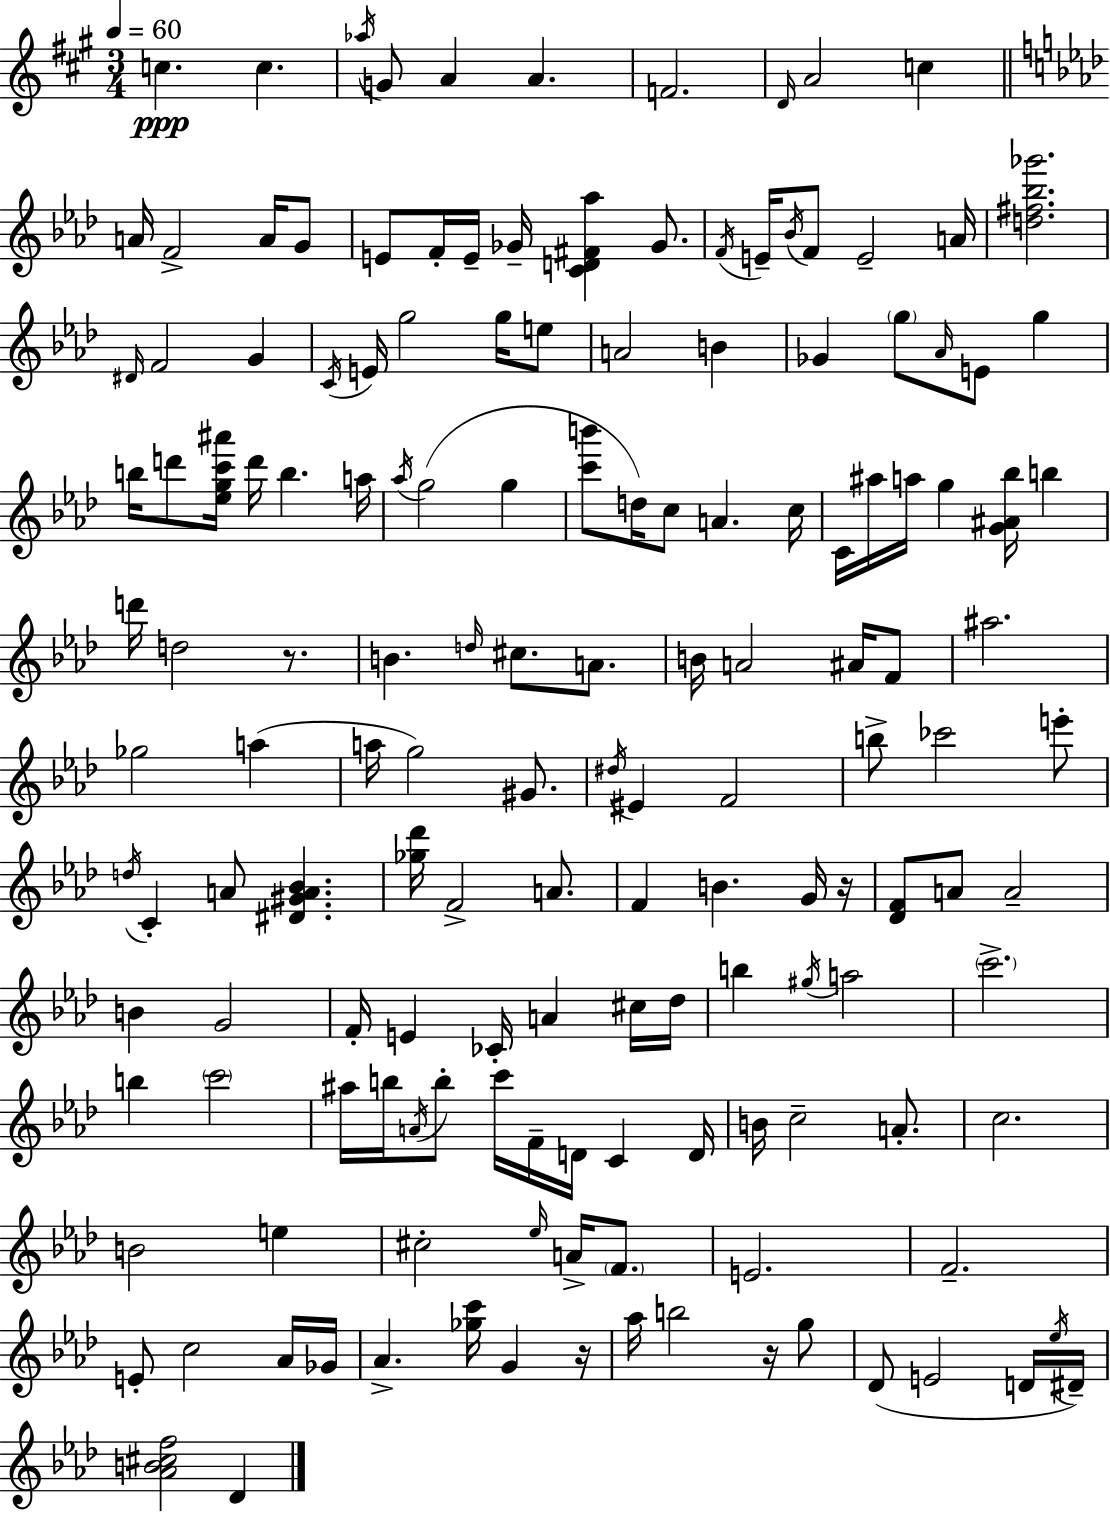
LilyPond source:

{
  \clef treble
  \numericTimeSignature
  \time 3/4
  \key a \major
  \tempo 4 = 60
  c''4.\ppp c''4. | \acciaccatura { aes''16 } g'8 a'4 a'4. | f'2. | \grace { d'16 } a'2 c''4 | \break \bar "||" \break \key aes \major a'16 f'2-> a'16 g'8 | e'8 f'16-. e'16-- ges'16-- <c' d' fis' aes''>4 ges'8. | \acciaccatura { f'16 } e'16-- \acciaccatura { bes'16 } f'8 e'2-- a'16 | <d'' fis'' bes'' ges'''>2. | \break \grace { dis'16 } f'2 g'4 | \acciaccatura { c'16 } e'16 g''2 g''16 e''8 | a'2 b'4 | ges'4 \parenthesize g''8 \grace { aes'16 } e'8 g''4 | \break b''16 d'''8 <ees'' g'' c''' ais'''>16 d'''16 b''4. a''16 | \acciaccatura { aes''16 } g''2( g''4 | <c''' b'''>8 d''16) c''8 a'4. c''16 | c'16 ais''16 a''16 g''4 <g' ais' bes''>16 b''4 | \break d'''16 d''2 r8. | b'4. \grace { d''16 } cis''8. a'8. | b'16 a'2 ais'16 f'8 | ais''2. | \break ges''2 a''4( | a''16 g''2) gis'8. | \acciaccatura { dis''16 } eis'4 f'2 | b''8-> ces'''2 e'''8-. | \break \acciaccatura { d''16 } c'4-. a'8 <dis' gis' a' bes'>4. | <ges'' des'''>16 f'2-> a'8. | f'4 b'4. g'16 r16 | <des' f'>8 a'8 a'2-- | \break b'4 g'2 | f'16-. e'4 ces'16-. a'4 cis''16 des''16 | b''4 \acciaccatura { gis''16 } a''2 | \parenthesize c'''2.-> | \break b''4 \parenthesize c'''2 | ais''16 b''16 \acciaccatura { a'16 } b''8-. c'''16 f'16-- d'16 c'4 d'16 | b'16 c''2-- a'8.-. | c''2. | \break b'2 e''4 | cis''2-. \grace { ees''16 } a'16-> \parenthesize f'8. | e'2. | f'2.-- | \break e'8-. c''2 aes'16 ges'16 | aes'4.-> <ges'' c'''>16 g'4 r16 | aes''16 b''2 r16 g''8 | des'8( e'2 d'16 \acciaccatura { ees''16 } dis'16--) | \break <aes' b' cis'' f''>2 des'4 | \bar "|."
}